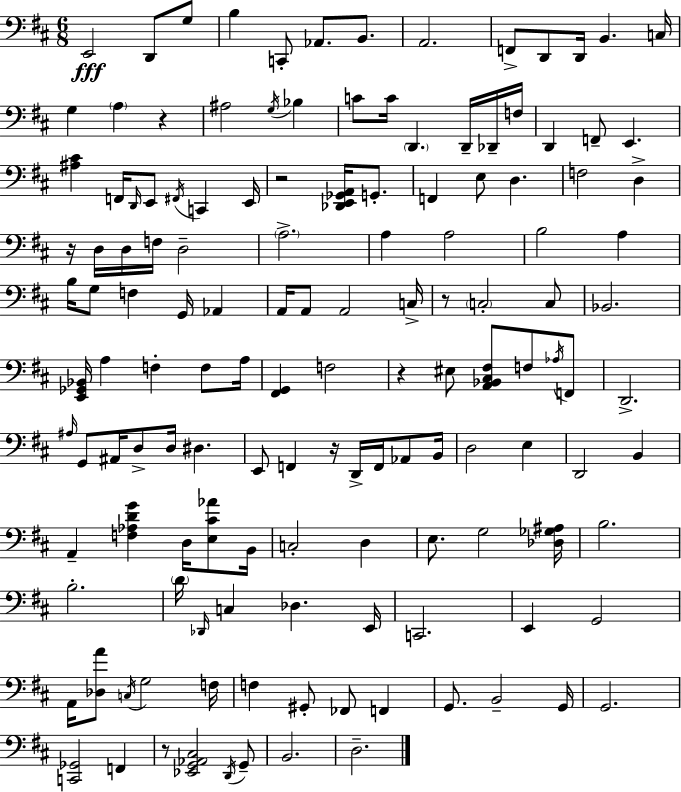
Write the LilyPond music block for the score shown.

{
  \clef bass
  \numericTimeSignature
  \time 6/8
  \key d \major
  e,2\fff d,8 g8 | b4 c,8-. aes,8. b,8. | a,2. | f,8-> d,8 d,16 b,4. c16 | \break g4 \parenthesize a4 r4 | ais2 \acciaccatura { g16 } bes4 | c'8 c'16 \parenthesize d,4. d,16-- des,16-- f16 | d,4 f,8-- e,4. | \break <ais cis'>4 f,16 \grace { d,16 } e,8 \acciaccatura { fis,16 } c,4 e,16 | r2 <des, e, ges, a,>16 g,8.-. | f,4 e8 d4. | f2 d4-> | \break r16 d16 d16 f16 d2-- | \parenthesize a2.-> | a4 a2 | b2 a4 | \break b16 g8 f4 g,16 aes,4 | a,16 a,8 a,2 c16-> | r8 \parenthesize c2-. c8 | bes,2. | \break <e, ges, bes,>16 a4 f4-. f8 a16 | <fis, g,>4 f2 | r4 eis8 <a, bes, cis fis>8 f8 \acciaccatura { aes16 } f,8 | d,2.-> | \break \grace { ais16 } g,8 ais,16 d8-> d16 dis4. | e,8 f,4 r16 d,16-> f,16 aes,8 b,16 | d2 e4 | d,2 b,4 | \break a,4-- <f aes d' g'>4 d16 <e cis' aes'>8 b,16 | c2-. d4 | e8. g2 <des ges ais>16 | b2. | \break b2.-. | \parenthesize d'16 \grace { des,16 } c4 des4. e,16 | c,2. | e,4 g,2 | \break a,16 <des a'>8 \acciaccatura { c16 } g2 f16 | f4 gis,8-. fes,8 f,4 | g,8. b,2-- g,16 | g,2. | \break <c, ges,>2 f,4 | r8 <ees, g, aes, cis>2 \acciaccatura { d,16 } g,8-- | b,2. | d2.-- | \break \bar "|."
}